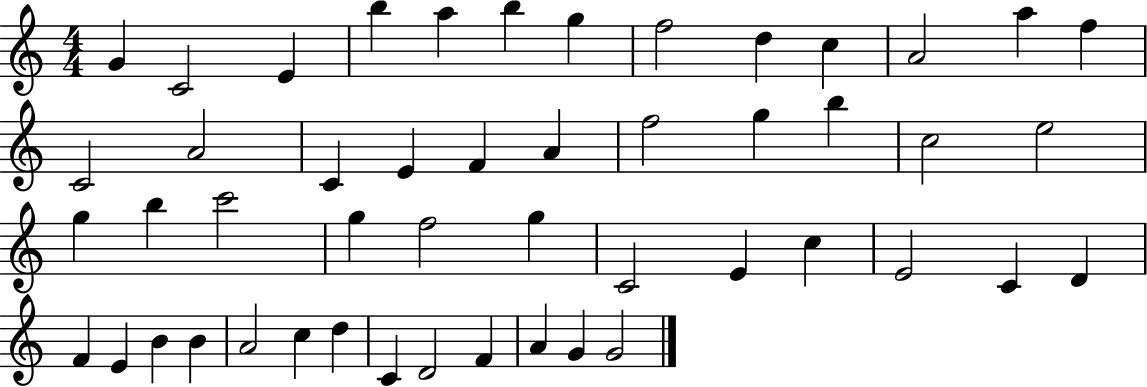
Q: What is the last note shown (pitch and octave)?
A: G4